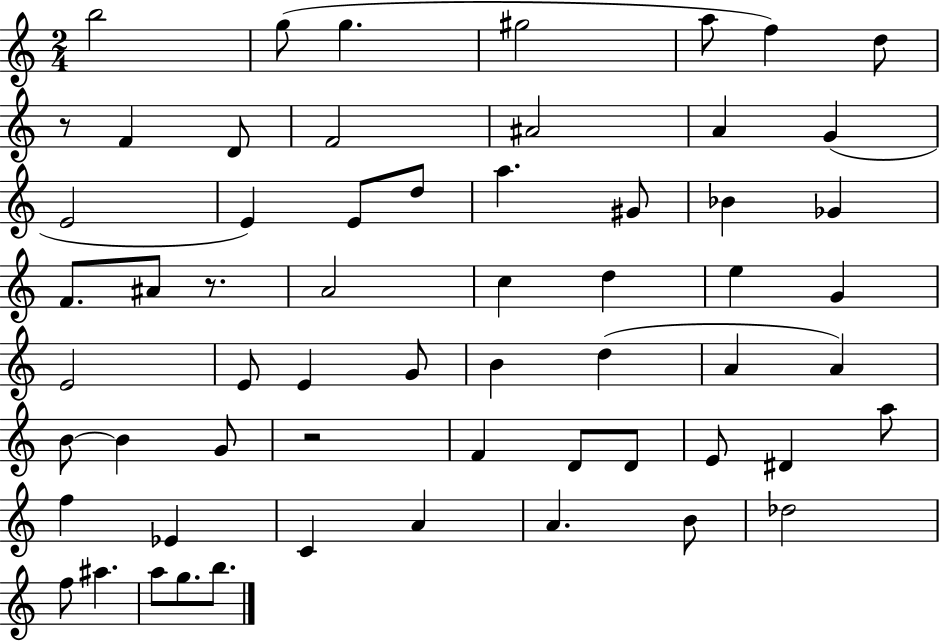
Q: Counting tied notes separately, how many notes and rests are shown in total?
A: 60